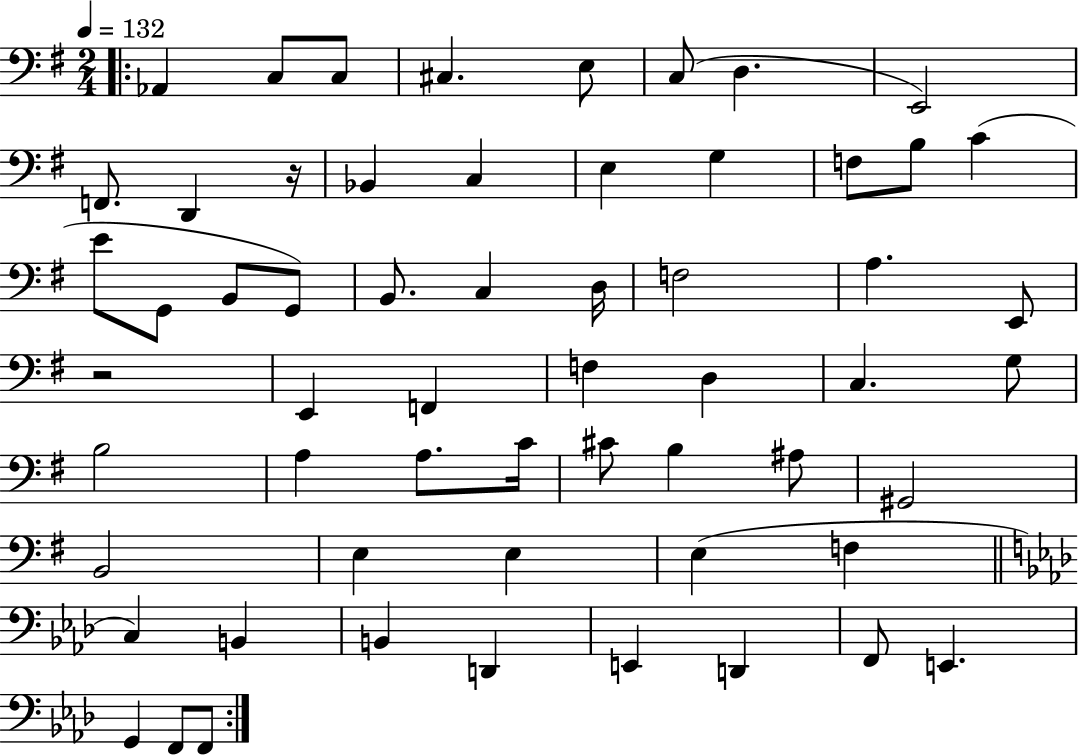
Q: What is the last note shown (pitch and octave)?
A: F2